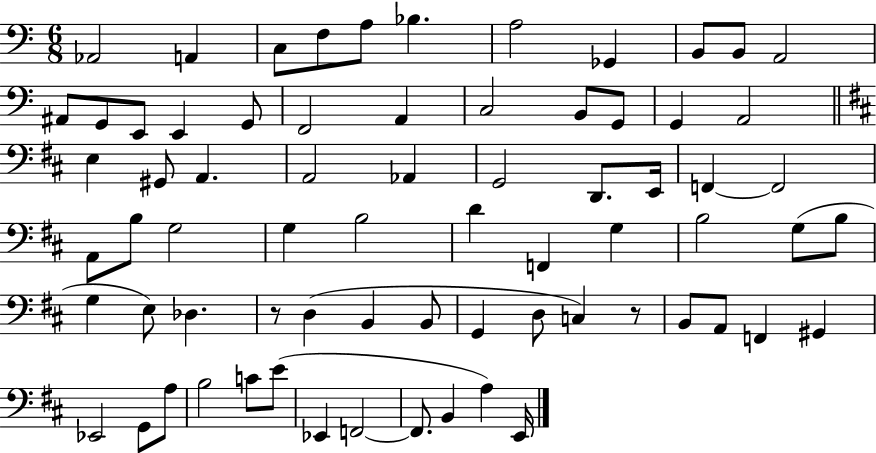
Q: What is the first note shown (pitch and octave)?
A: Ab2